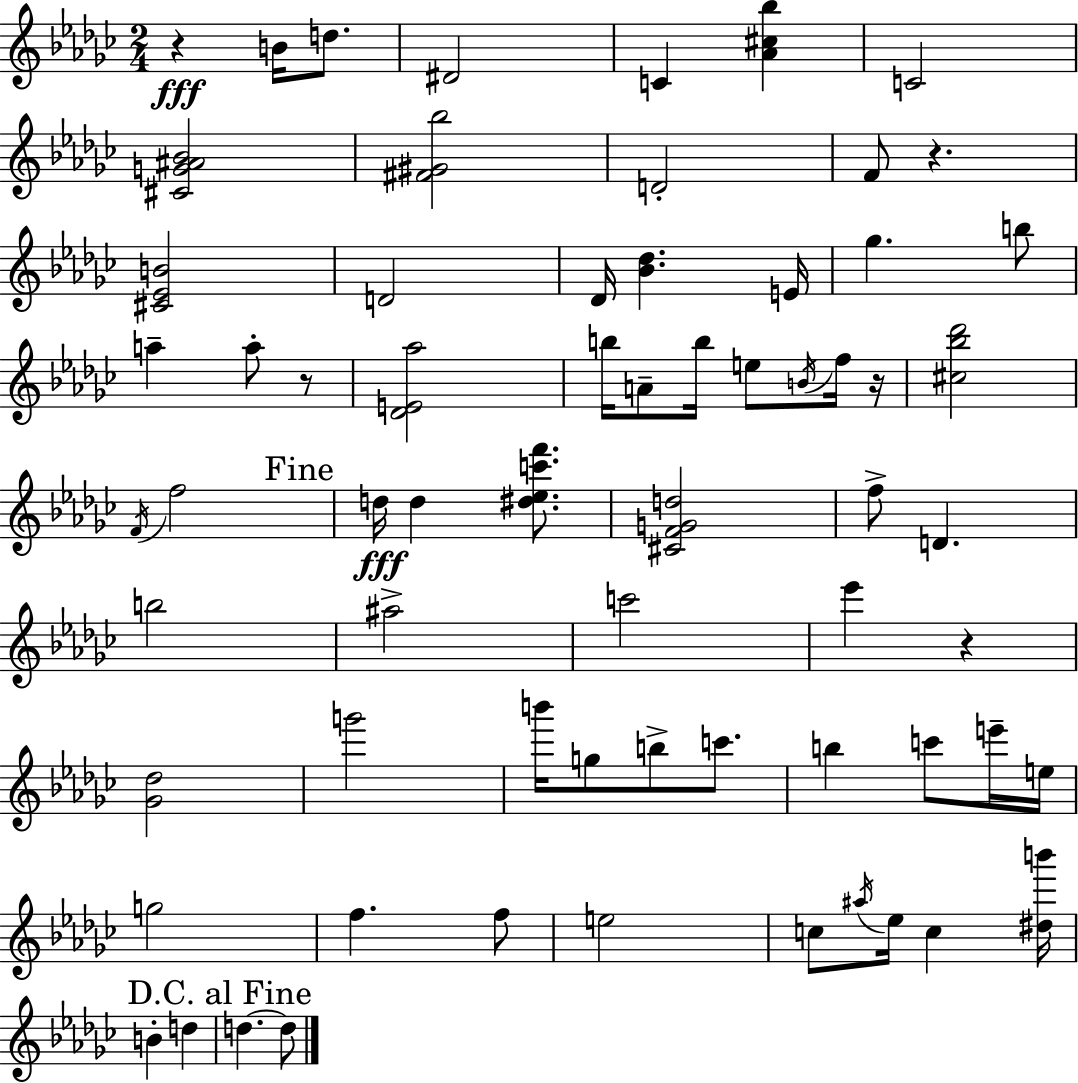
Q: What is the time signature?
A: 2/4